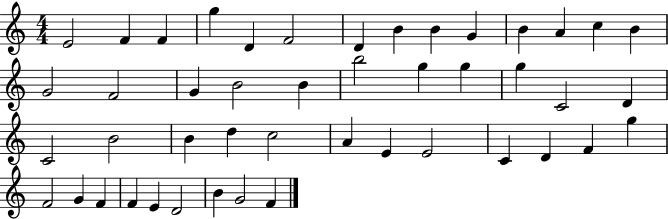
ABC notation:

X:1
T:
M:4/4
L:1/8
K:C
E4 F2 F2 | g2 D2 F4 | D2 B2 B2 G2 | B2 A2 c2 B2 |
G4 F4 | G2 B4 B2 | b4 g2 g2 | g2 C4 D2 |
C4 B4 | B2 d2 c4 | A2 E2 E4 | C2 D2 F2 g2 |
F4 G2 F2 | F2 E2 D4 | B2 G4 F2 |]